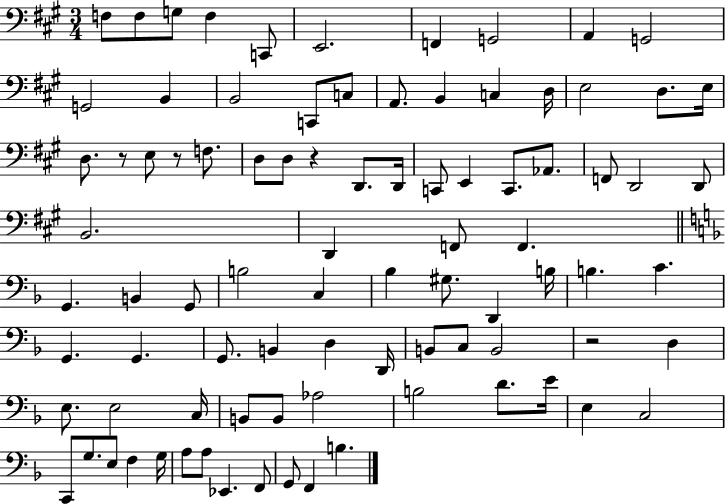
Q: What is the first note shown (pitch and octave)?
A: F3